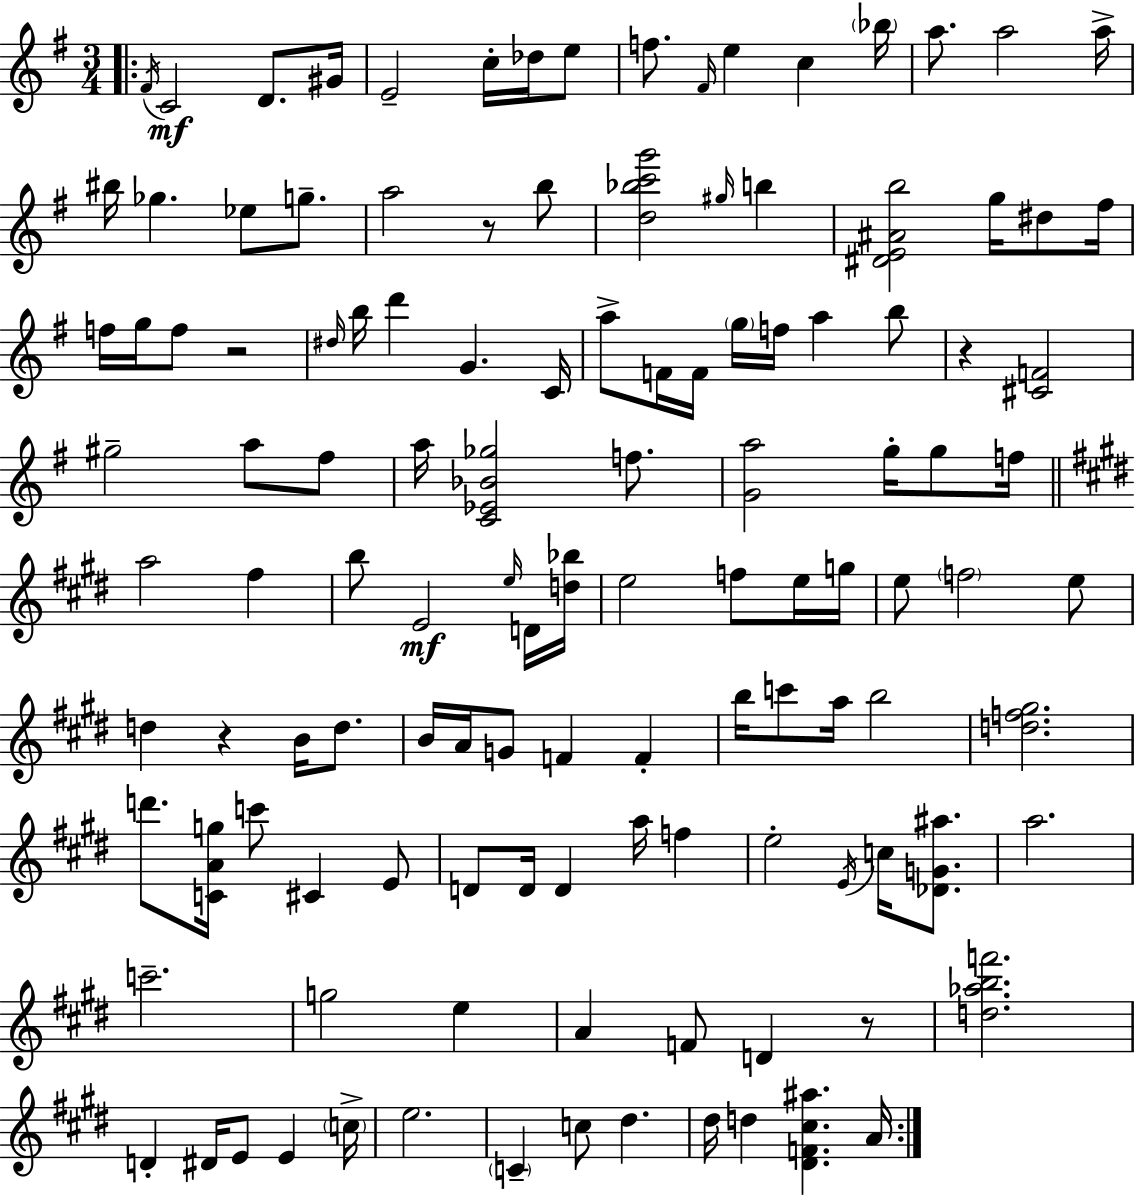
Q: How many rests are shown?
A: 5